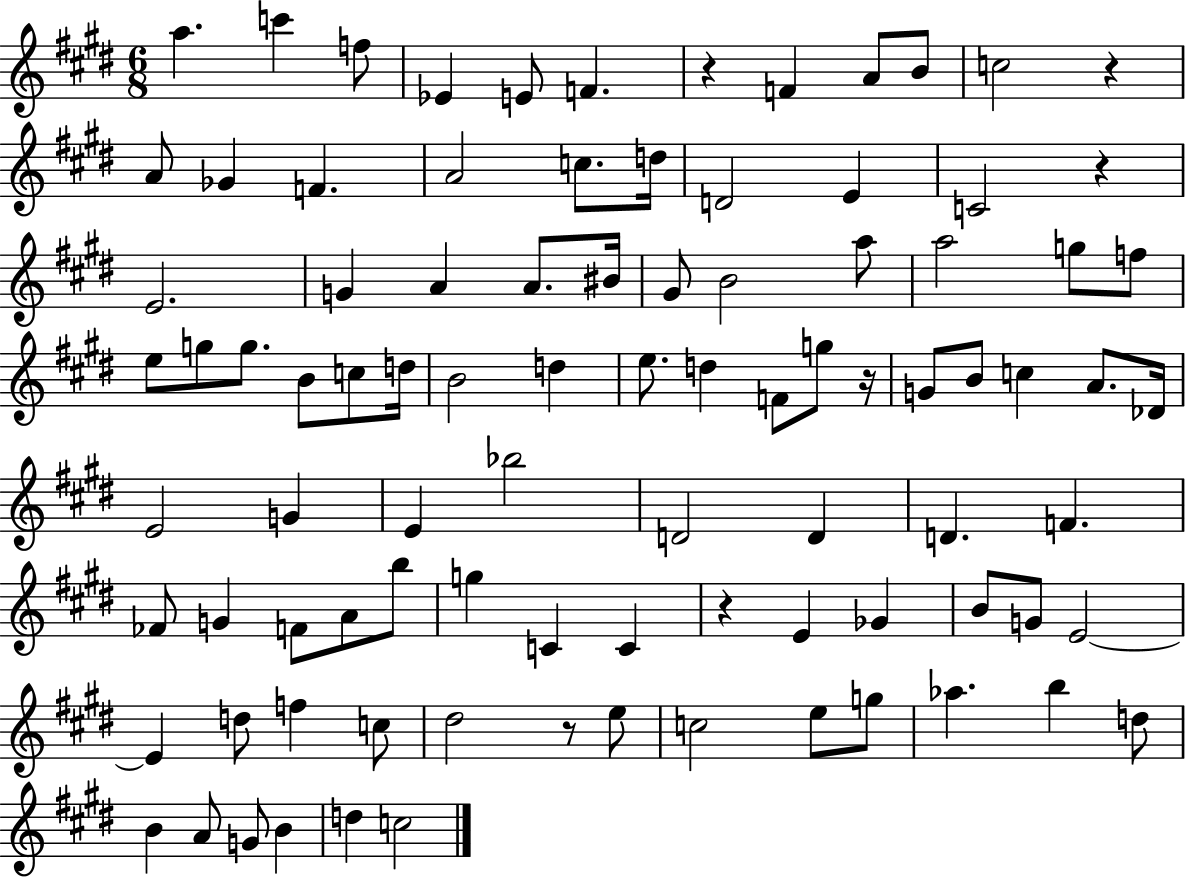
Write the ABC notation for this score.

X:1
T:
M:6/8
L:1/8
K:E
a3 =c'2 =f | _E2 =E =F3 | z2 =F2 A B | =c4 z2 |
A _G2 =F3 | A4 =c3/2 =d/2 | =D4 E2 | =C4 z2 |
E6 | =G2 A2 A3/2 ^B/2 | G B4 a | a4 =g =f |
e =g =g3/2 B =c =d/2 | B4 =d2 | e3/2 =d2 =F =g z/2 | =G B =c2 A3/2 _D/2 |
E4 =G2 | E2 _b4 | =D4 =D2 | =D3 =F3 |
_F =G2 =F A b | =g2 =C2 =C2 | z2 E2 _G2 | B =G E4- |
E2 =d =f2 =c | d4 z e | =c4 e =g | _a3 b2 =d |
B2 A =G B2 | =d2 =c4 |]